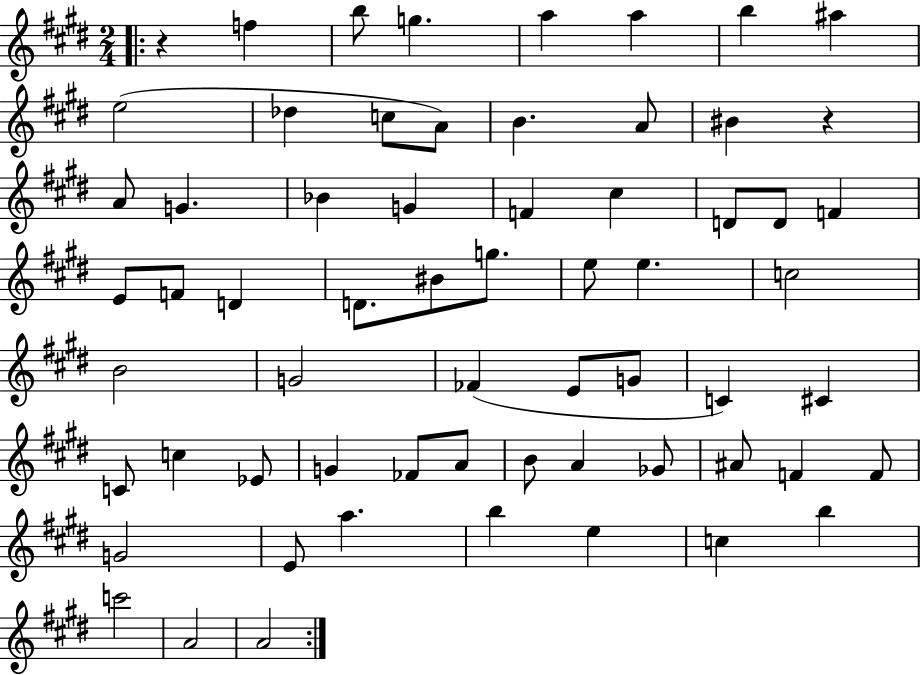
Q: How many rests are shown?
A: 2